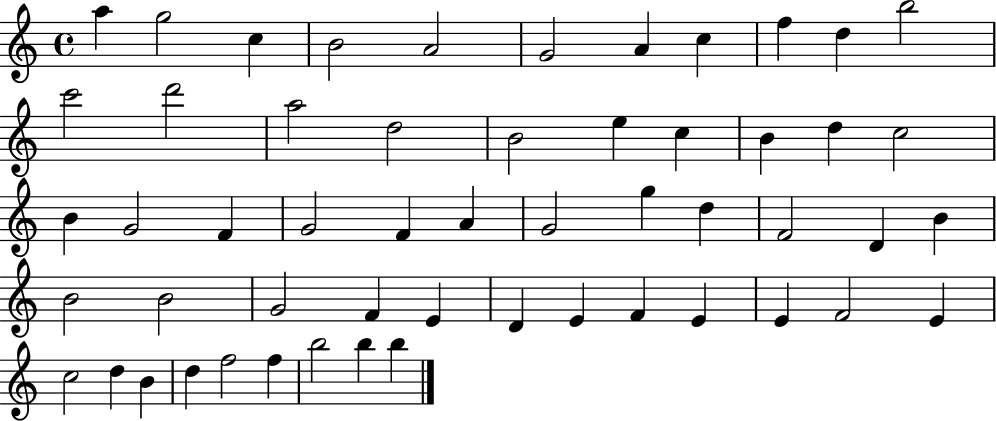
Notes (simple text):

A5/q G5/h C5/q B4/h A4/h G4/h A4/q C5/q F5/q D5/q B5/h C6/h D6/h A5/h D5/h B4/h E5/q C5/q B4/q D5/q C5/h B4/q G4/h F4/q G4/h F4/q A4/q G4/h G5/q D5/q F4/h D4/q B4/q B4/h B4/h G4/h F4/q E4/q D4/q E4/q F4/q E4/q E4/q F4/h E4/q C5/h D5/q B4/q D5/q F5/h F5/q B5/h B5/q B5/q